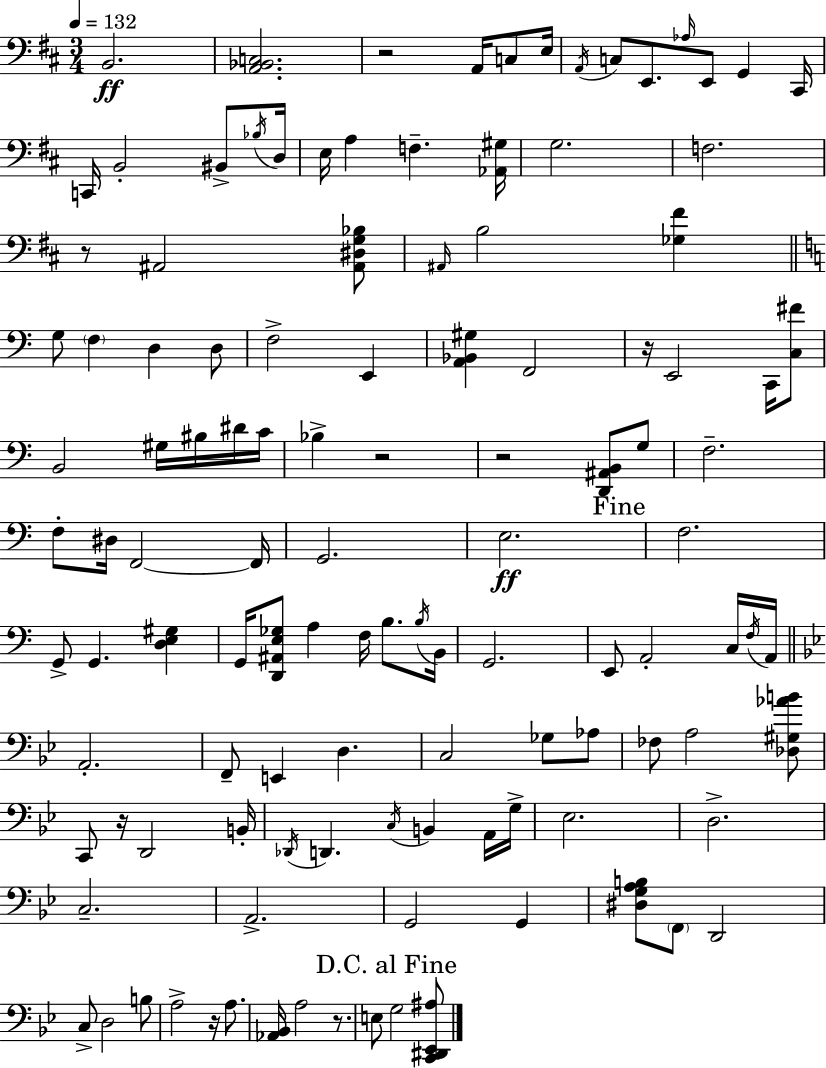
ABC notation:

X:1
T:
M:3/4
L:1/8
Q:1/4=132
K:D clef=bass
!ff!B,,6 | [A,,_B,,=C,]6 | z4 A,,/2 =C, E,/2 | {/A,,/2} =C, E,,3/2 {_A,/2} E,, G,,2 ^C,,/2 |
=C,,/2 .B,,4 !accent!^B,, {/_B,/2} D,/2 | E,/2 A,2 !tenuto!=F,3 [_A,,^G,]/2 | G,6 | =F,6 |
z ^A,,4 [^A,,^D,G,_B,] | {^A,,/2} B,4 [_G,F]2 ||
K:C clef=bass
G, F,2 D,2 D, | !accent!F,4 E,,2 | [A,,_B,,^G,]2 F,,4 | z/2 E,,4 C,,/2 [C,^F] |
B,,4 ^G,/2 ^B,/2 ^D/2 C/2 | !accent!_B,2 z4 | z4 [D,,^A,,B,,] G, | !tenuto!F,6 |
.F, ^D,/2 F,,4- F,,/2 | G,,6 | !ff!E,6 "^Fine"| F,6 |
!accent!G,, G,,3 [D,E,^G,]2 | G,,/2 [D,,^A,,E,_G,] =A,2 F,/2 B,3/2 {/B,/2} B,,/2 | G,,6 | E,, .A,,4 C,/2 {/F,/2} A,,/2 ||
K:Gm clef=bass
.A,,6 | !tenuto!F,, =E,,2 D,3 | C,4 _G, _A, | _F, A,4 [_D,^G,_A=B] |
C,, z/2 D,,4 .=B,,/2 | {/_D,,/2} =D,,3 {/C,/2} =B,,2 A,,/2 !accent!G,/2 | E,6 | !accent!D,6 |
!tenuto!C,6 | !accent!A,,6 | G,,4 G,,2 | [^D,G,A,=B,] F,, =D,,4 |
!accent!C, D,4 =B, | !accent!A,4 z/2 A,3/2 | [_A,,B,,]/2 =A,4 z3/2 | =E, G,4 [C,,^D,,_E,,^A,] "^D.C. al Fine"|]